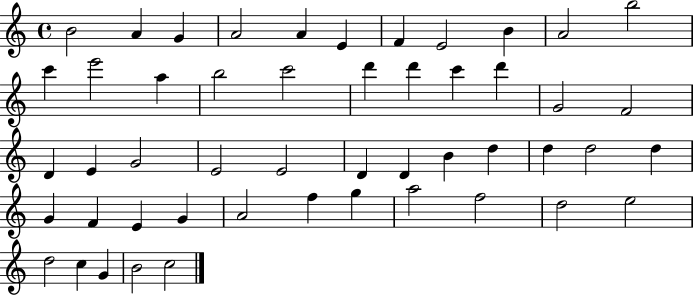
B4/h A4/q G4/q A4/h A4/q E4/q F4/q E4/h B4/q A4/h B5/h C6/q E6/h A5/q B5/h C6/h D6/q D6/q C6/q D6/q G4/h F4/h D4/q E4/q G4/h E4/h E4/h D4/q D4/q B4/q D5/q D5/q D5/h D5/q G4/q F4/q E4/q G4/q A4/h F5/q G5/q A5/h F5/h D5/h E5/h D5/h C5/q G4/q B4/h C5/h